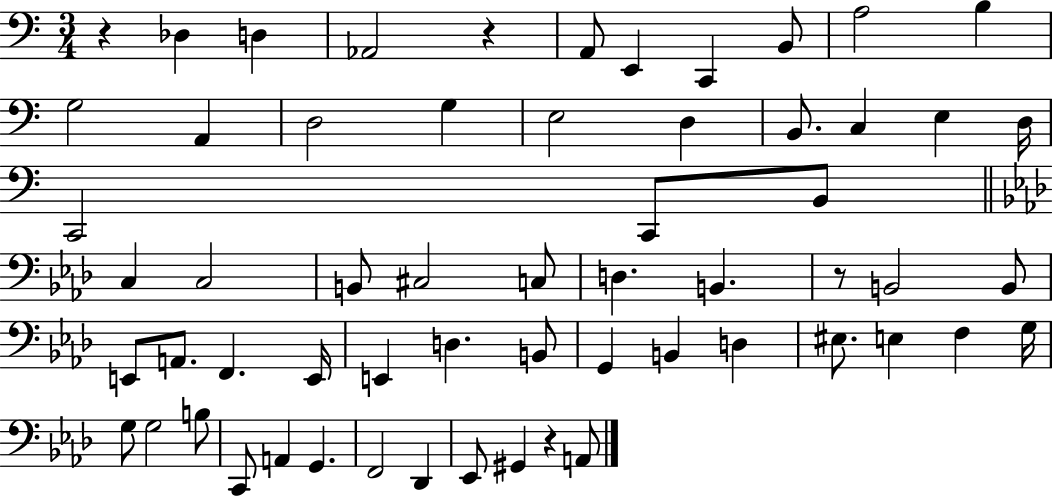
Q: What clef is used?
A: bass